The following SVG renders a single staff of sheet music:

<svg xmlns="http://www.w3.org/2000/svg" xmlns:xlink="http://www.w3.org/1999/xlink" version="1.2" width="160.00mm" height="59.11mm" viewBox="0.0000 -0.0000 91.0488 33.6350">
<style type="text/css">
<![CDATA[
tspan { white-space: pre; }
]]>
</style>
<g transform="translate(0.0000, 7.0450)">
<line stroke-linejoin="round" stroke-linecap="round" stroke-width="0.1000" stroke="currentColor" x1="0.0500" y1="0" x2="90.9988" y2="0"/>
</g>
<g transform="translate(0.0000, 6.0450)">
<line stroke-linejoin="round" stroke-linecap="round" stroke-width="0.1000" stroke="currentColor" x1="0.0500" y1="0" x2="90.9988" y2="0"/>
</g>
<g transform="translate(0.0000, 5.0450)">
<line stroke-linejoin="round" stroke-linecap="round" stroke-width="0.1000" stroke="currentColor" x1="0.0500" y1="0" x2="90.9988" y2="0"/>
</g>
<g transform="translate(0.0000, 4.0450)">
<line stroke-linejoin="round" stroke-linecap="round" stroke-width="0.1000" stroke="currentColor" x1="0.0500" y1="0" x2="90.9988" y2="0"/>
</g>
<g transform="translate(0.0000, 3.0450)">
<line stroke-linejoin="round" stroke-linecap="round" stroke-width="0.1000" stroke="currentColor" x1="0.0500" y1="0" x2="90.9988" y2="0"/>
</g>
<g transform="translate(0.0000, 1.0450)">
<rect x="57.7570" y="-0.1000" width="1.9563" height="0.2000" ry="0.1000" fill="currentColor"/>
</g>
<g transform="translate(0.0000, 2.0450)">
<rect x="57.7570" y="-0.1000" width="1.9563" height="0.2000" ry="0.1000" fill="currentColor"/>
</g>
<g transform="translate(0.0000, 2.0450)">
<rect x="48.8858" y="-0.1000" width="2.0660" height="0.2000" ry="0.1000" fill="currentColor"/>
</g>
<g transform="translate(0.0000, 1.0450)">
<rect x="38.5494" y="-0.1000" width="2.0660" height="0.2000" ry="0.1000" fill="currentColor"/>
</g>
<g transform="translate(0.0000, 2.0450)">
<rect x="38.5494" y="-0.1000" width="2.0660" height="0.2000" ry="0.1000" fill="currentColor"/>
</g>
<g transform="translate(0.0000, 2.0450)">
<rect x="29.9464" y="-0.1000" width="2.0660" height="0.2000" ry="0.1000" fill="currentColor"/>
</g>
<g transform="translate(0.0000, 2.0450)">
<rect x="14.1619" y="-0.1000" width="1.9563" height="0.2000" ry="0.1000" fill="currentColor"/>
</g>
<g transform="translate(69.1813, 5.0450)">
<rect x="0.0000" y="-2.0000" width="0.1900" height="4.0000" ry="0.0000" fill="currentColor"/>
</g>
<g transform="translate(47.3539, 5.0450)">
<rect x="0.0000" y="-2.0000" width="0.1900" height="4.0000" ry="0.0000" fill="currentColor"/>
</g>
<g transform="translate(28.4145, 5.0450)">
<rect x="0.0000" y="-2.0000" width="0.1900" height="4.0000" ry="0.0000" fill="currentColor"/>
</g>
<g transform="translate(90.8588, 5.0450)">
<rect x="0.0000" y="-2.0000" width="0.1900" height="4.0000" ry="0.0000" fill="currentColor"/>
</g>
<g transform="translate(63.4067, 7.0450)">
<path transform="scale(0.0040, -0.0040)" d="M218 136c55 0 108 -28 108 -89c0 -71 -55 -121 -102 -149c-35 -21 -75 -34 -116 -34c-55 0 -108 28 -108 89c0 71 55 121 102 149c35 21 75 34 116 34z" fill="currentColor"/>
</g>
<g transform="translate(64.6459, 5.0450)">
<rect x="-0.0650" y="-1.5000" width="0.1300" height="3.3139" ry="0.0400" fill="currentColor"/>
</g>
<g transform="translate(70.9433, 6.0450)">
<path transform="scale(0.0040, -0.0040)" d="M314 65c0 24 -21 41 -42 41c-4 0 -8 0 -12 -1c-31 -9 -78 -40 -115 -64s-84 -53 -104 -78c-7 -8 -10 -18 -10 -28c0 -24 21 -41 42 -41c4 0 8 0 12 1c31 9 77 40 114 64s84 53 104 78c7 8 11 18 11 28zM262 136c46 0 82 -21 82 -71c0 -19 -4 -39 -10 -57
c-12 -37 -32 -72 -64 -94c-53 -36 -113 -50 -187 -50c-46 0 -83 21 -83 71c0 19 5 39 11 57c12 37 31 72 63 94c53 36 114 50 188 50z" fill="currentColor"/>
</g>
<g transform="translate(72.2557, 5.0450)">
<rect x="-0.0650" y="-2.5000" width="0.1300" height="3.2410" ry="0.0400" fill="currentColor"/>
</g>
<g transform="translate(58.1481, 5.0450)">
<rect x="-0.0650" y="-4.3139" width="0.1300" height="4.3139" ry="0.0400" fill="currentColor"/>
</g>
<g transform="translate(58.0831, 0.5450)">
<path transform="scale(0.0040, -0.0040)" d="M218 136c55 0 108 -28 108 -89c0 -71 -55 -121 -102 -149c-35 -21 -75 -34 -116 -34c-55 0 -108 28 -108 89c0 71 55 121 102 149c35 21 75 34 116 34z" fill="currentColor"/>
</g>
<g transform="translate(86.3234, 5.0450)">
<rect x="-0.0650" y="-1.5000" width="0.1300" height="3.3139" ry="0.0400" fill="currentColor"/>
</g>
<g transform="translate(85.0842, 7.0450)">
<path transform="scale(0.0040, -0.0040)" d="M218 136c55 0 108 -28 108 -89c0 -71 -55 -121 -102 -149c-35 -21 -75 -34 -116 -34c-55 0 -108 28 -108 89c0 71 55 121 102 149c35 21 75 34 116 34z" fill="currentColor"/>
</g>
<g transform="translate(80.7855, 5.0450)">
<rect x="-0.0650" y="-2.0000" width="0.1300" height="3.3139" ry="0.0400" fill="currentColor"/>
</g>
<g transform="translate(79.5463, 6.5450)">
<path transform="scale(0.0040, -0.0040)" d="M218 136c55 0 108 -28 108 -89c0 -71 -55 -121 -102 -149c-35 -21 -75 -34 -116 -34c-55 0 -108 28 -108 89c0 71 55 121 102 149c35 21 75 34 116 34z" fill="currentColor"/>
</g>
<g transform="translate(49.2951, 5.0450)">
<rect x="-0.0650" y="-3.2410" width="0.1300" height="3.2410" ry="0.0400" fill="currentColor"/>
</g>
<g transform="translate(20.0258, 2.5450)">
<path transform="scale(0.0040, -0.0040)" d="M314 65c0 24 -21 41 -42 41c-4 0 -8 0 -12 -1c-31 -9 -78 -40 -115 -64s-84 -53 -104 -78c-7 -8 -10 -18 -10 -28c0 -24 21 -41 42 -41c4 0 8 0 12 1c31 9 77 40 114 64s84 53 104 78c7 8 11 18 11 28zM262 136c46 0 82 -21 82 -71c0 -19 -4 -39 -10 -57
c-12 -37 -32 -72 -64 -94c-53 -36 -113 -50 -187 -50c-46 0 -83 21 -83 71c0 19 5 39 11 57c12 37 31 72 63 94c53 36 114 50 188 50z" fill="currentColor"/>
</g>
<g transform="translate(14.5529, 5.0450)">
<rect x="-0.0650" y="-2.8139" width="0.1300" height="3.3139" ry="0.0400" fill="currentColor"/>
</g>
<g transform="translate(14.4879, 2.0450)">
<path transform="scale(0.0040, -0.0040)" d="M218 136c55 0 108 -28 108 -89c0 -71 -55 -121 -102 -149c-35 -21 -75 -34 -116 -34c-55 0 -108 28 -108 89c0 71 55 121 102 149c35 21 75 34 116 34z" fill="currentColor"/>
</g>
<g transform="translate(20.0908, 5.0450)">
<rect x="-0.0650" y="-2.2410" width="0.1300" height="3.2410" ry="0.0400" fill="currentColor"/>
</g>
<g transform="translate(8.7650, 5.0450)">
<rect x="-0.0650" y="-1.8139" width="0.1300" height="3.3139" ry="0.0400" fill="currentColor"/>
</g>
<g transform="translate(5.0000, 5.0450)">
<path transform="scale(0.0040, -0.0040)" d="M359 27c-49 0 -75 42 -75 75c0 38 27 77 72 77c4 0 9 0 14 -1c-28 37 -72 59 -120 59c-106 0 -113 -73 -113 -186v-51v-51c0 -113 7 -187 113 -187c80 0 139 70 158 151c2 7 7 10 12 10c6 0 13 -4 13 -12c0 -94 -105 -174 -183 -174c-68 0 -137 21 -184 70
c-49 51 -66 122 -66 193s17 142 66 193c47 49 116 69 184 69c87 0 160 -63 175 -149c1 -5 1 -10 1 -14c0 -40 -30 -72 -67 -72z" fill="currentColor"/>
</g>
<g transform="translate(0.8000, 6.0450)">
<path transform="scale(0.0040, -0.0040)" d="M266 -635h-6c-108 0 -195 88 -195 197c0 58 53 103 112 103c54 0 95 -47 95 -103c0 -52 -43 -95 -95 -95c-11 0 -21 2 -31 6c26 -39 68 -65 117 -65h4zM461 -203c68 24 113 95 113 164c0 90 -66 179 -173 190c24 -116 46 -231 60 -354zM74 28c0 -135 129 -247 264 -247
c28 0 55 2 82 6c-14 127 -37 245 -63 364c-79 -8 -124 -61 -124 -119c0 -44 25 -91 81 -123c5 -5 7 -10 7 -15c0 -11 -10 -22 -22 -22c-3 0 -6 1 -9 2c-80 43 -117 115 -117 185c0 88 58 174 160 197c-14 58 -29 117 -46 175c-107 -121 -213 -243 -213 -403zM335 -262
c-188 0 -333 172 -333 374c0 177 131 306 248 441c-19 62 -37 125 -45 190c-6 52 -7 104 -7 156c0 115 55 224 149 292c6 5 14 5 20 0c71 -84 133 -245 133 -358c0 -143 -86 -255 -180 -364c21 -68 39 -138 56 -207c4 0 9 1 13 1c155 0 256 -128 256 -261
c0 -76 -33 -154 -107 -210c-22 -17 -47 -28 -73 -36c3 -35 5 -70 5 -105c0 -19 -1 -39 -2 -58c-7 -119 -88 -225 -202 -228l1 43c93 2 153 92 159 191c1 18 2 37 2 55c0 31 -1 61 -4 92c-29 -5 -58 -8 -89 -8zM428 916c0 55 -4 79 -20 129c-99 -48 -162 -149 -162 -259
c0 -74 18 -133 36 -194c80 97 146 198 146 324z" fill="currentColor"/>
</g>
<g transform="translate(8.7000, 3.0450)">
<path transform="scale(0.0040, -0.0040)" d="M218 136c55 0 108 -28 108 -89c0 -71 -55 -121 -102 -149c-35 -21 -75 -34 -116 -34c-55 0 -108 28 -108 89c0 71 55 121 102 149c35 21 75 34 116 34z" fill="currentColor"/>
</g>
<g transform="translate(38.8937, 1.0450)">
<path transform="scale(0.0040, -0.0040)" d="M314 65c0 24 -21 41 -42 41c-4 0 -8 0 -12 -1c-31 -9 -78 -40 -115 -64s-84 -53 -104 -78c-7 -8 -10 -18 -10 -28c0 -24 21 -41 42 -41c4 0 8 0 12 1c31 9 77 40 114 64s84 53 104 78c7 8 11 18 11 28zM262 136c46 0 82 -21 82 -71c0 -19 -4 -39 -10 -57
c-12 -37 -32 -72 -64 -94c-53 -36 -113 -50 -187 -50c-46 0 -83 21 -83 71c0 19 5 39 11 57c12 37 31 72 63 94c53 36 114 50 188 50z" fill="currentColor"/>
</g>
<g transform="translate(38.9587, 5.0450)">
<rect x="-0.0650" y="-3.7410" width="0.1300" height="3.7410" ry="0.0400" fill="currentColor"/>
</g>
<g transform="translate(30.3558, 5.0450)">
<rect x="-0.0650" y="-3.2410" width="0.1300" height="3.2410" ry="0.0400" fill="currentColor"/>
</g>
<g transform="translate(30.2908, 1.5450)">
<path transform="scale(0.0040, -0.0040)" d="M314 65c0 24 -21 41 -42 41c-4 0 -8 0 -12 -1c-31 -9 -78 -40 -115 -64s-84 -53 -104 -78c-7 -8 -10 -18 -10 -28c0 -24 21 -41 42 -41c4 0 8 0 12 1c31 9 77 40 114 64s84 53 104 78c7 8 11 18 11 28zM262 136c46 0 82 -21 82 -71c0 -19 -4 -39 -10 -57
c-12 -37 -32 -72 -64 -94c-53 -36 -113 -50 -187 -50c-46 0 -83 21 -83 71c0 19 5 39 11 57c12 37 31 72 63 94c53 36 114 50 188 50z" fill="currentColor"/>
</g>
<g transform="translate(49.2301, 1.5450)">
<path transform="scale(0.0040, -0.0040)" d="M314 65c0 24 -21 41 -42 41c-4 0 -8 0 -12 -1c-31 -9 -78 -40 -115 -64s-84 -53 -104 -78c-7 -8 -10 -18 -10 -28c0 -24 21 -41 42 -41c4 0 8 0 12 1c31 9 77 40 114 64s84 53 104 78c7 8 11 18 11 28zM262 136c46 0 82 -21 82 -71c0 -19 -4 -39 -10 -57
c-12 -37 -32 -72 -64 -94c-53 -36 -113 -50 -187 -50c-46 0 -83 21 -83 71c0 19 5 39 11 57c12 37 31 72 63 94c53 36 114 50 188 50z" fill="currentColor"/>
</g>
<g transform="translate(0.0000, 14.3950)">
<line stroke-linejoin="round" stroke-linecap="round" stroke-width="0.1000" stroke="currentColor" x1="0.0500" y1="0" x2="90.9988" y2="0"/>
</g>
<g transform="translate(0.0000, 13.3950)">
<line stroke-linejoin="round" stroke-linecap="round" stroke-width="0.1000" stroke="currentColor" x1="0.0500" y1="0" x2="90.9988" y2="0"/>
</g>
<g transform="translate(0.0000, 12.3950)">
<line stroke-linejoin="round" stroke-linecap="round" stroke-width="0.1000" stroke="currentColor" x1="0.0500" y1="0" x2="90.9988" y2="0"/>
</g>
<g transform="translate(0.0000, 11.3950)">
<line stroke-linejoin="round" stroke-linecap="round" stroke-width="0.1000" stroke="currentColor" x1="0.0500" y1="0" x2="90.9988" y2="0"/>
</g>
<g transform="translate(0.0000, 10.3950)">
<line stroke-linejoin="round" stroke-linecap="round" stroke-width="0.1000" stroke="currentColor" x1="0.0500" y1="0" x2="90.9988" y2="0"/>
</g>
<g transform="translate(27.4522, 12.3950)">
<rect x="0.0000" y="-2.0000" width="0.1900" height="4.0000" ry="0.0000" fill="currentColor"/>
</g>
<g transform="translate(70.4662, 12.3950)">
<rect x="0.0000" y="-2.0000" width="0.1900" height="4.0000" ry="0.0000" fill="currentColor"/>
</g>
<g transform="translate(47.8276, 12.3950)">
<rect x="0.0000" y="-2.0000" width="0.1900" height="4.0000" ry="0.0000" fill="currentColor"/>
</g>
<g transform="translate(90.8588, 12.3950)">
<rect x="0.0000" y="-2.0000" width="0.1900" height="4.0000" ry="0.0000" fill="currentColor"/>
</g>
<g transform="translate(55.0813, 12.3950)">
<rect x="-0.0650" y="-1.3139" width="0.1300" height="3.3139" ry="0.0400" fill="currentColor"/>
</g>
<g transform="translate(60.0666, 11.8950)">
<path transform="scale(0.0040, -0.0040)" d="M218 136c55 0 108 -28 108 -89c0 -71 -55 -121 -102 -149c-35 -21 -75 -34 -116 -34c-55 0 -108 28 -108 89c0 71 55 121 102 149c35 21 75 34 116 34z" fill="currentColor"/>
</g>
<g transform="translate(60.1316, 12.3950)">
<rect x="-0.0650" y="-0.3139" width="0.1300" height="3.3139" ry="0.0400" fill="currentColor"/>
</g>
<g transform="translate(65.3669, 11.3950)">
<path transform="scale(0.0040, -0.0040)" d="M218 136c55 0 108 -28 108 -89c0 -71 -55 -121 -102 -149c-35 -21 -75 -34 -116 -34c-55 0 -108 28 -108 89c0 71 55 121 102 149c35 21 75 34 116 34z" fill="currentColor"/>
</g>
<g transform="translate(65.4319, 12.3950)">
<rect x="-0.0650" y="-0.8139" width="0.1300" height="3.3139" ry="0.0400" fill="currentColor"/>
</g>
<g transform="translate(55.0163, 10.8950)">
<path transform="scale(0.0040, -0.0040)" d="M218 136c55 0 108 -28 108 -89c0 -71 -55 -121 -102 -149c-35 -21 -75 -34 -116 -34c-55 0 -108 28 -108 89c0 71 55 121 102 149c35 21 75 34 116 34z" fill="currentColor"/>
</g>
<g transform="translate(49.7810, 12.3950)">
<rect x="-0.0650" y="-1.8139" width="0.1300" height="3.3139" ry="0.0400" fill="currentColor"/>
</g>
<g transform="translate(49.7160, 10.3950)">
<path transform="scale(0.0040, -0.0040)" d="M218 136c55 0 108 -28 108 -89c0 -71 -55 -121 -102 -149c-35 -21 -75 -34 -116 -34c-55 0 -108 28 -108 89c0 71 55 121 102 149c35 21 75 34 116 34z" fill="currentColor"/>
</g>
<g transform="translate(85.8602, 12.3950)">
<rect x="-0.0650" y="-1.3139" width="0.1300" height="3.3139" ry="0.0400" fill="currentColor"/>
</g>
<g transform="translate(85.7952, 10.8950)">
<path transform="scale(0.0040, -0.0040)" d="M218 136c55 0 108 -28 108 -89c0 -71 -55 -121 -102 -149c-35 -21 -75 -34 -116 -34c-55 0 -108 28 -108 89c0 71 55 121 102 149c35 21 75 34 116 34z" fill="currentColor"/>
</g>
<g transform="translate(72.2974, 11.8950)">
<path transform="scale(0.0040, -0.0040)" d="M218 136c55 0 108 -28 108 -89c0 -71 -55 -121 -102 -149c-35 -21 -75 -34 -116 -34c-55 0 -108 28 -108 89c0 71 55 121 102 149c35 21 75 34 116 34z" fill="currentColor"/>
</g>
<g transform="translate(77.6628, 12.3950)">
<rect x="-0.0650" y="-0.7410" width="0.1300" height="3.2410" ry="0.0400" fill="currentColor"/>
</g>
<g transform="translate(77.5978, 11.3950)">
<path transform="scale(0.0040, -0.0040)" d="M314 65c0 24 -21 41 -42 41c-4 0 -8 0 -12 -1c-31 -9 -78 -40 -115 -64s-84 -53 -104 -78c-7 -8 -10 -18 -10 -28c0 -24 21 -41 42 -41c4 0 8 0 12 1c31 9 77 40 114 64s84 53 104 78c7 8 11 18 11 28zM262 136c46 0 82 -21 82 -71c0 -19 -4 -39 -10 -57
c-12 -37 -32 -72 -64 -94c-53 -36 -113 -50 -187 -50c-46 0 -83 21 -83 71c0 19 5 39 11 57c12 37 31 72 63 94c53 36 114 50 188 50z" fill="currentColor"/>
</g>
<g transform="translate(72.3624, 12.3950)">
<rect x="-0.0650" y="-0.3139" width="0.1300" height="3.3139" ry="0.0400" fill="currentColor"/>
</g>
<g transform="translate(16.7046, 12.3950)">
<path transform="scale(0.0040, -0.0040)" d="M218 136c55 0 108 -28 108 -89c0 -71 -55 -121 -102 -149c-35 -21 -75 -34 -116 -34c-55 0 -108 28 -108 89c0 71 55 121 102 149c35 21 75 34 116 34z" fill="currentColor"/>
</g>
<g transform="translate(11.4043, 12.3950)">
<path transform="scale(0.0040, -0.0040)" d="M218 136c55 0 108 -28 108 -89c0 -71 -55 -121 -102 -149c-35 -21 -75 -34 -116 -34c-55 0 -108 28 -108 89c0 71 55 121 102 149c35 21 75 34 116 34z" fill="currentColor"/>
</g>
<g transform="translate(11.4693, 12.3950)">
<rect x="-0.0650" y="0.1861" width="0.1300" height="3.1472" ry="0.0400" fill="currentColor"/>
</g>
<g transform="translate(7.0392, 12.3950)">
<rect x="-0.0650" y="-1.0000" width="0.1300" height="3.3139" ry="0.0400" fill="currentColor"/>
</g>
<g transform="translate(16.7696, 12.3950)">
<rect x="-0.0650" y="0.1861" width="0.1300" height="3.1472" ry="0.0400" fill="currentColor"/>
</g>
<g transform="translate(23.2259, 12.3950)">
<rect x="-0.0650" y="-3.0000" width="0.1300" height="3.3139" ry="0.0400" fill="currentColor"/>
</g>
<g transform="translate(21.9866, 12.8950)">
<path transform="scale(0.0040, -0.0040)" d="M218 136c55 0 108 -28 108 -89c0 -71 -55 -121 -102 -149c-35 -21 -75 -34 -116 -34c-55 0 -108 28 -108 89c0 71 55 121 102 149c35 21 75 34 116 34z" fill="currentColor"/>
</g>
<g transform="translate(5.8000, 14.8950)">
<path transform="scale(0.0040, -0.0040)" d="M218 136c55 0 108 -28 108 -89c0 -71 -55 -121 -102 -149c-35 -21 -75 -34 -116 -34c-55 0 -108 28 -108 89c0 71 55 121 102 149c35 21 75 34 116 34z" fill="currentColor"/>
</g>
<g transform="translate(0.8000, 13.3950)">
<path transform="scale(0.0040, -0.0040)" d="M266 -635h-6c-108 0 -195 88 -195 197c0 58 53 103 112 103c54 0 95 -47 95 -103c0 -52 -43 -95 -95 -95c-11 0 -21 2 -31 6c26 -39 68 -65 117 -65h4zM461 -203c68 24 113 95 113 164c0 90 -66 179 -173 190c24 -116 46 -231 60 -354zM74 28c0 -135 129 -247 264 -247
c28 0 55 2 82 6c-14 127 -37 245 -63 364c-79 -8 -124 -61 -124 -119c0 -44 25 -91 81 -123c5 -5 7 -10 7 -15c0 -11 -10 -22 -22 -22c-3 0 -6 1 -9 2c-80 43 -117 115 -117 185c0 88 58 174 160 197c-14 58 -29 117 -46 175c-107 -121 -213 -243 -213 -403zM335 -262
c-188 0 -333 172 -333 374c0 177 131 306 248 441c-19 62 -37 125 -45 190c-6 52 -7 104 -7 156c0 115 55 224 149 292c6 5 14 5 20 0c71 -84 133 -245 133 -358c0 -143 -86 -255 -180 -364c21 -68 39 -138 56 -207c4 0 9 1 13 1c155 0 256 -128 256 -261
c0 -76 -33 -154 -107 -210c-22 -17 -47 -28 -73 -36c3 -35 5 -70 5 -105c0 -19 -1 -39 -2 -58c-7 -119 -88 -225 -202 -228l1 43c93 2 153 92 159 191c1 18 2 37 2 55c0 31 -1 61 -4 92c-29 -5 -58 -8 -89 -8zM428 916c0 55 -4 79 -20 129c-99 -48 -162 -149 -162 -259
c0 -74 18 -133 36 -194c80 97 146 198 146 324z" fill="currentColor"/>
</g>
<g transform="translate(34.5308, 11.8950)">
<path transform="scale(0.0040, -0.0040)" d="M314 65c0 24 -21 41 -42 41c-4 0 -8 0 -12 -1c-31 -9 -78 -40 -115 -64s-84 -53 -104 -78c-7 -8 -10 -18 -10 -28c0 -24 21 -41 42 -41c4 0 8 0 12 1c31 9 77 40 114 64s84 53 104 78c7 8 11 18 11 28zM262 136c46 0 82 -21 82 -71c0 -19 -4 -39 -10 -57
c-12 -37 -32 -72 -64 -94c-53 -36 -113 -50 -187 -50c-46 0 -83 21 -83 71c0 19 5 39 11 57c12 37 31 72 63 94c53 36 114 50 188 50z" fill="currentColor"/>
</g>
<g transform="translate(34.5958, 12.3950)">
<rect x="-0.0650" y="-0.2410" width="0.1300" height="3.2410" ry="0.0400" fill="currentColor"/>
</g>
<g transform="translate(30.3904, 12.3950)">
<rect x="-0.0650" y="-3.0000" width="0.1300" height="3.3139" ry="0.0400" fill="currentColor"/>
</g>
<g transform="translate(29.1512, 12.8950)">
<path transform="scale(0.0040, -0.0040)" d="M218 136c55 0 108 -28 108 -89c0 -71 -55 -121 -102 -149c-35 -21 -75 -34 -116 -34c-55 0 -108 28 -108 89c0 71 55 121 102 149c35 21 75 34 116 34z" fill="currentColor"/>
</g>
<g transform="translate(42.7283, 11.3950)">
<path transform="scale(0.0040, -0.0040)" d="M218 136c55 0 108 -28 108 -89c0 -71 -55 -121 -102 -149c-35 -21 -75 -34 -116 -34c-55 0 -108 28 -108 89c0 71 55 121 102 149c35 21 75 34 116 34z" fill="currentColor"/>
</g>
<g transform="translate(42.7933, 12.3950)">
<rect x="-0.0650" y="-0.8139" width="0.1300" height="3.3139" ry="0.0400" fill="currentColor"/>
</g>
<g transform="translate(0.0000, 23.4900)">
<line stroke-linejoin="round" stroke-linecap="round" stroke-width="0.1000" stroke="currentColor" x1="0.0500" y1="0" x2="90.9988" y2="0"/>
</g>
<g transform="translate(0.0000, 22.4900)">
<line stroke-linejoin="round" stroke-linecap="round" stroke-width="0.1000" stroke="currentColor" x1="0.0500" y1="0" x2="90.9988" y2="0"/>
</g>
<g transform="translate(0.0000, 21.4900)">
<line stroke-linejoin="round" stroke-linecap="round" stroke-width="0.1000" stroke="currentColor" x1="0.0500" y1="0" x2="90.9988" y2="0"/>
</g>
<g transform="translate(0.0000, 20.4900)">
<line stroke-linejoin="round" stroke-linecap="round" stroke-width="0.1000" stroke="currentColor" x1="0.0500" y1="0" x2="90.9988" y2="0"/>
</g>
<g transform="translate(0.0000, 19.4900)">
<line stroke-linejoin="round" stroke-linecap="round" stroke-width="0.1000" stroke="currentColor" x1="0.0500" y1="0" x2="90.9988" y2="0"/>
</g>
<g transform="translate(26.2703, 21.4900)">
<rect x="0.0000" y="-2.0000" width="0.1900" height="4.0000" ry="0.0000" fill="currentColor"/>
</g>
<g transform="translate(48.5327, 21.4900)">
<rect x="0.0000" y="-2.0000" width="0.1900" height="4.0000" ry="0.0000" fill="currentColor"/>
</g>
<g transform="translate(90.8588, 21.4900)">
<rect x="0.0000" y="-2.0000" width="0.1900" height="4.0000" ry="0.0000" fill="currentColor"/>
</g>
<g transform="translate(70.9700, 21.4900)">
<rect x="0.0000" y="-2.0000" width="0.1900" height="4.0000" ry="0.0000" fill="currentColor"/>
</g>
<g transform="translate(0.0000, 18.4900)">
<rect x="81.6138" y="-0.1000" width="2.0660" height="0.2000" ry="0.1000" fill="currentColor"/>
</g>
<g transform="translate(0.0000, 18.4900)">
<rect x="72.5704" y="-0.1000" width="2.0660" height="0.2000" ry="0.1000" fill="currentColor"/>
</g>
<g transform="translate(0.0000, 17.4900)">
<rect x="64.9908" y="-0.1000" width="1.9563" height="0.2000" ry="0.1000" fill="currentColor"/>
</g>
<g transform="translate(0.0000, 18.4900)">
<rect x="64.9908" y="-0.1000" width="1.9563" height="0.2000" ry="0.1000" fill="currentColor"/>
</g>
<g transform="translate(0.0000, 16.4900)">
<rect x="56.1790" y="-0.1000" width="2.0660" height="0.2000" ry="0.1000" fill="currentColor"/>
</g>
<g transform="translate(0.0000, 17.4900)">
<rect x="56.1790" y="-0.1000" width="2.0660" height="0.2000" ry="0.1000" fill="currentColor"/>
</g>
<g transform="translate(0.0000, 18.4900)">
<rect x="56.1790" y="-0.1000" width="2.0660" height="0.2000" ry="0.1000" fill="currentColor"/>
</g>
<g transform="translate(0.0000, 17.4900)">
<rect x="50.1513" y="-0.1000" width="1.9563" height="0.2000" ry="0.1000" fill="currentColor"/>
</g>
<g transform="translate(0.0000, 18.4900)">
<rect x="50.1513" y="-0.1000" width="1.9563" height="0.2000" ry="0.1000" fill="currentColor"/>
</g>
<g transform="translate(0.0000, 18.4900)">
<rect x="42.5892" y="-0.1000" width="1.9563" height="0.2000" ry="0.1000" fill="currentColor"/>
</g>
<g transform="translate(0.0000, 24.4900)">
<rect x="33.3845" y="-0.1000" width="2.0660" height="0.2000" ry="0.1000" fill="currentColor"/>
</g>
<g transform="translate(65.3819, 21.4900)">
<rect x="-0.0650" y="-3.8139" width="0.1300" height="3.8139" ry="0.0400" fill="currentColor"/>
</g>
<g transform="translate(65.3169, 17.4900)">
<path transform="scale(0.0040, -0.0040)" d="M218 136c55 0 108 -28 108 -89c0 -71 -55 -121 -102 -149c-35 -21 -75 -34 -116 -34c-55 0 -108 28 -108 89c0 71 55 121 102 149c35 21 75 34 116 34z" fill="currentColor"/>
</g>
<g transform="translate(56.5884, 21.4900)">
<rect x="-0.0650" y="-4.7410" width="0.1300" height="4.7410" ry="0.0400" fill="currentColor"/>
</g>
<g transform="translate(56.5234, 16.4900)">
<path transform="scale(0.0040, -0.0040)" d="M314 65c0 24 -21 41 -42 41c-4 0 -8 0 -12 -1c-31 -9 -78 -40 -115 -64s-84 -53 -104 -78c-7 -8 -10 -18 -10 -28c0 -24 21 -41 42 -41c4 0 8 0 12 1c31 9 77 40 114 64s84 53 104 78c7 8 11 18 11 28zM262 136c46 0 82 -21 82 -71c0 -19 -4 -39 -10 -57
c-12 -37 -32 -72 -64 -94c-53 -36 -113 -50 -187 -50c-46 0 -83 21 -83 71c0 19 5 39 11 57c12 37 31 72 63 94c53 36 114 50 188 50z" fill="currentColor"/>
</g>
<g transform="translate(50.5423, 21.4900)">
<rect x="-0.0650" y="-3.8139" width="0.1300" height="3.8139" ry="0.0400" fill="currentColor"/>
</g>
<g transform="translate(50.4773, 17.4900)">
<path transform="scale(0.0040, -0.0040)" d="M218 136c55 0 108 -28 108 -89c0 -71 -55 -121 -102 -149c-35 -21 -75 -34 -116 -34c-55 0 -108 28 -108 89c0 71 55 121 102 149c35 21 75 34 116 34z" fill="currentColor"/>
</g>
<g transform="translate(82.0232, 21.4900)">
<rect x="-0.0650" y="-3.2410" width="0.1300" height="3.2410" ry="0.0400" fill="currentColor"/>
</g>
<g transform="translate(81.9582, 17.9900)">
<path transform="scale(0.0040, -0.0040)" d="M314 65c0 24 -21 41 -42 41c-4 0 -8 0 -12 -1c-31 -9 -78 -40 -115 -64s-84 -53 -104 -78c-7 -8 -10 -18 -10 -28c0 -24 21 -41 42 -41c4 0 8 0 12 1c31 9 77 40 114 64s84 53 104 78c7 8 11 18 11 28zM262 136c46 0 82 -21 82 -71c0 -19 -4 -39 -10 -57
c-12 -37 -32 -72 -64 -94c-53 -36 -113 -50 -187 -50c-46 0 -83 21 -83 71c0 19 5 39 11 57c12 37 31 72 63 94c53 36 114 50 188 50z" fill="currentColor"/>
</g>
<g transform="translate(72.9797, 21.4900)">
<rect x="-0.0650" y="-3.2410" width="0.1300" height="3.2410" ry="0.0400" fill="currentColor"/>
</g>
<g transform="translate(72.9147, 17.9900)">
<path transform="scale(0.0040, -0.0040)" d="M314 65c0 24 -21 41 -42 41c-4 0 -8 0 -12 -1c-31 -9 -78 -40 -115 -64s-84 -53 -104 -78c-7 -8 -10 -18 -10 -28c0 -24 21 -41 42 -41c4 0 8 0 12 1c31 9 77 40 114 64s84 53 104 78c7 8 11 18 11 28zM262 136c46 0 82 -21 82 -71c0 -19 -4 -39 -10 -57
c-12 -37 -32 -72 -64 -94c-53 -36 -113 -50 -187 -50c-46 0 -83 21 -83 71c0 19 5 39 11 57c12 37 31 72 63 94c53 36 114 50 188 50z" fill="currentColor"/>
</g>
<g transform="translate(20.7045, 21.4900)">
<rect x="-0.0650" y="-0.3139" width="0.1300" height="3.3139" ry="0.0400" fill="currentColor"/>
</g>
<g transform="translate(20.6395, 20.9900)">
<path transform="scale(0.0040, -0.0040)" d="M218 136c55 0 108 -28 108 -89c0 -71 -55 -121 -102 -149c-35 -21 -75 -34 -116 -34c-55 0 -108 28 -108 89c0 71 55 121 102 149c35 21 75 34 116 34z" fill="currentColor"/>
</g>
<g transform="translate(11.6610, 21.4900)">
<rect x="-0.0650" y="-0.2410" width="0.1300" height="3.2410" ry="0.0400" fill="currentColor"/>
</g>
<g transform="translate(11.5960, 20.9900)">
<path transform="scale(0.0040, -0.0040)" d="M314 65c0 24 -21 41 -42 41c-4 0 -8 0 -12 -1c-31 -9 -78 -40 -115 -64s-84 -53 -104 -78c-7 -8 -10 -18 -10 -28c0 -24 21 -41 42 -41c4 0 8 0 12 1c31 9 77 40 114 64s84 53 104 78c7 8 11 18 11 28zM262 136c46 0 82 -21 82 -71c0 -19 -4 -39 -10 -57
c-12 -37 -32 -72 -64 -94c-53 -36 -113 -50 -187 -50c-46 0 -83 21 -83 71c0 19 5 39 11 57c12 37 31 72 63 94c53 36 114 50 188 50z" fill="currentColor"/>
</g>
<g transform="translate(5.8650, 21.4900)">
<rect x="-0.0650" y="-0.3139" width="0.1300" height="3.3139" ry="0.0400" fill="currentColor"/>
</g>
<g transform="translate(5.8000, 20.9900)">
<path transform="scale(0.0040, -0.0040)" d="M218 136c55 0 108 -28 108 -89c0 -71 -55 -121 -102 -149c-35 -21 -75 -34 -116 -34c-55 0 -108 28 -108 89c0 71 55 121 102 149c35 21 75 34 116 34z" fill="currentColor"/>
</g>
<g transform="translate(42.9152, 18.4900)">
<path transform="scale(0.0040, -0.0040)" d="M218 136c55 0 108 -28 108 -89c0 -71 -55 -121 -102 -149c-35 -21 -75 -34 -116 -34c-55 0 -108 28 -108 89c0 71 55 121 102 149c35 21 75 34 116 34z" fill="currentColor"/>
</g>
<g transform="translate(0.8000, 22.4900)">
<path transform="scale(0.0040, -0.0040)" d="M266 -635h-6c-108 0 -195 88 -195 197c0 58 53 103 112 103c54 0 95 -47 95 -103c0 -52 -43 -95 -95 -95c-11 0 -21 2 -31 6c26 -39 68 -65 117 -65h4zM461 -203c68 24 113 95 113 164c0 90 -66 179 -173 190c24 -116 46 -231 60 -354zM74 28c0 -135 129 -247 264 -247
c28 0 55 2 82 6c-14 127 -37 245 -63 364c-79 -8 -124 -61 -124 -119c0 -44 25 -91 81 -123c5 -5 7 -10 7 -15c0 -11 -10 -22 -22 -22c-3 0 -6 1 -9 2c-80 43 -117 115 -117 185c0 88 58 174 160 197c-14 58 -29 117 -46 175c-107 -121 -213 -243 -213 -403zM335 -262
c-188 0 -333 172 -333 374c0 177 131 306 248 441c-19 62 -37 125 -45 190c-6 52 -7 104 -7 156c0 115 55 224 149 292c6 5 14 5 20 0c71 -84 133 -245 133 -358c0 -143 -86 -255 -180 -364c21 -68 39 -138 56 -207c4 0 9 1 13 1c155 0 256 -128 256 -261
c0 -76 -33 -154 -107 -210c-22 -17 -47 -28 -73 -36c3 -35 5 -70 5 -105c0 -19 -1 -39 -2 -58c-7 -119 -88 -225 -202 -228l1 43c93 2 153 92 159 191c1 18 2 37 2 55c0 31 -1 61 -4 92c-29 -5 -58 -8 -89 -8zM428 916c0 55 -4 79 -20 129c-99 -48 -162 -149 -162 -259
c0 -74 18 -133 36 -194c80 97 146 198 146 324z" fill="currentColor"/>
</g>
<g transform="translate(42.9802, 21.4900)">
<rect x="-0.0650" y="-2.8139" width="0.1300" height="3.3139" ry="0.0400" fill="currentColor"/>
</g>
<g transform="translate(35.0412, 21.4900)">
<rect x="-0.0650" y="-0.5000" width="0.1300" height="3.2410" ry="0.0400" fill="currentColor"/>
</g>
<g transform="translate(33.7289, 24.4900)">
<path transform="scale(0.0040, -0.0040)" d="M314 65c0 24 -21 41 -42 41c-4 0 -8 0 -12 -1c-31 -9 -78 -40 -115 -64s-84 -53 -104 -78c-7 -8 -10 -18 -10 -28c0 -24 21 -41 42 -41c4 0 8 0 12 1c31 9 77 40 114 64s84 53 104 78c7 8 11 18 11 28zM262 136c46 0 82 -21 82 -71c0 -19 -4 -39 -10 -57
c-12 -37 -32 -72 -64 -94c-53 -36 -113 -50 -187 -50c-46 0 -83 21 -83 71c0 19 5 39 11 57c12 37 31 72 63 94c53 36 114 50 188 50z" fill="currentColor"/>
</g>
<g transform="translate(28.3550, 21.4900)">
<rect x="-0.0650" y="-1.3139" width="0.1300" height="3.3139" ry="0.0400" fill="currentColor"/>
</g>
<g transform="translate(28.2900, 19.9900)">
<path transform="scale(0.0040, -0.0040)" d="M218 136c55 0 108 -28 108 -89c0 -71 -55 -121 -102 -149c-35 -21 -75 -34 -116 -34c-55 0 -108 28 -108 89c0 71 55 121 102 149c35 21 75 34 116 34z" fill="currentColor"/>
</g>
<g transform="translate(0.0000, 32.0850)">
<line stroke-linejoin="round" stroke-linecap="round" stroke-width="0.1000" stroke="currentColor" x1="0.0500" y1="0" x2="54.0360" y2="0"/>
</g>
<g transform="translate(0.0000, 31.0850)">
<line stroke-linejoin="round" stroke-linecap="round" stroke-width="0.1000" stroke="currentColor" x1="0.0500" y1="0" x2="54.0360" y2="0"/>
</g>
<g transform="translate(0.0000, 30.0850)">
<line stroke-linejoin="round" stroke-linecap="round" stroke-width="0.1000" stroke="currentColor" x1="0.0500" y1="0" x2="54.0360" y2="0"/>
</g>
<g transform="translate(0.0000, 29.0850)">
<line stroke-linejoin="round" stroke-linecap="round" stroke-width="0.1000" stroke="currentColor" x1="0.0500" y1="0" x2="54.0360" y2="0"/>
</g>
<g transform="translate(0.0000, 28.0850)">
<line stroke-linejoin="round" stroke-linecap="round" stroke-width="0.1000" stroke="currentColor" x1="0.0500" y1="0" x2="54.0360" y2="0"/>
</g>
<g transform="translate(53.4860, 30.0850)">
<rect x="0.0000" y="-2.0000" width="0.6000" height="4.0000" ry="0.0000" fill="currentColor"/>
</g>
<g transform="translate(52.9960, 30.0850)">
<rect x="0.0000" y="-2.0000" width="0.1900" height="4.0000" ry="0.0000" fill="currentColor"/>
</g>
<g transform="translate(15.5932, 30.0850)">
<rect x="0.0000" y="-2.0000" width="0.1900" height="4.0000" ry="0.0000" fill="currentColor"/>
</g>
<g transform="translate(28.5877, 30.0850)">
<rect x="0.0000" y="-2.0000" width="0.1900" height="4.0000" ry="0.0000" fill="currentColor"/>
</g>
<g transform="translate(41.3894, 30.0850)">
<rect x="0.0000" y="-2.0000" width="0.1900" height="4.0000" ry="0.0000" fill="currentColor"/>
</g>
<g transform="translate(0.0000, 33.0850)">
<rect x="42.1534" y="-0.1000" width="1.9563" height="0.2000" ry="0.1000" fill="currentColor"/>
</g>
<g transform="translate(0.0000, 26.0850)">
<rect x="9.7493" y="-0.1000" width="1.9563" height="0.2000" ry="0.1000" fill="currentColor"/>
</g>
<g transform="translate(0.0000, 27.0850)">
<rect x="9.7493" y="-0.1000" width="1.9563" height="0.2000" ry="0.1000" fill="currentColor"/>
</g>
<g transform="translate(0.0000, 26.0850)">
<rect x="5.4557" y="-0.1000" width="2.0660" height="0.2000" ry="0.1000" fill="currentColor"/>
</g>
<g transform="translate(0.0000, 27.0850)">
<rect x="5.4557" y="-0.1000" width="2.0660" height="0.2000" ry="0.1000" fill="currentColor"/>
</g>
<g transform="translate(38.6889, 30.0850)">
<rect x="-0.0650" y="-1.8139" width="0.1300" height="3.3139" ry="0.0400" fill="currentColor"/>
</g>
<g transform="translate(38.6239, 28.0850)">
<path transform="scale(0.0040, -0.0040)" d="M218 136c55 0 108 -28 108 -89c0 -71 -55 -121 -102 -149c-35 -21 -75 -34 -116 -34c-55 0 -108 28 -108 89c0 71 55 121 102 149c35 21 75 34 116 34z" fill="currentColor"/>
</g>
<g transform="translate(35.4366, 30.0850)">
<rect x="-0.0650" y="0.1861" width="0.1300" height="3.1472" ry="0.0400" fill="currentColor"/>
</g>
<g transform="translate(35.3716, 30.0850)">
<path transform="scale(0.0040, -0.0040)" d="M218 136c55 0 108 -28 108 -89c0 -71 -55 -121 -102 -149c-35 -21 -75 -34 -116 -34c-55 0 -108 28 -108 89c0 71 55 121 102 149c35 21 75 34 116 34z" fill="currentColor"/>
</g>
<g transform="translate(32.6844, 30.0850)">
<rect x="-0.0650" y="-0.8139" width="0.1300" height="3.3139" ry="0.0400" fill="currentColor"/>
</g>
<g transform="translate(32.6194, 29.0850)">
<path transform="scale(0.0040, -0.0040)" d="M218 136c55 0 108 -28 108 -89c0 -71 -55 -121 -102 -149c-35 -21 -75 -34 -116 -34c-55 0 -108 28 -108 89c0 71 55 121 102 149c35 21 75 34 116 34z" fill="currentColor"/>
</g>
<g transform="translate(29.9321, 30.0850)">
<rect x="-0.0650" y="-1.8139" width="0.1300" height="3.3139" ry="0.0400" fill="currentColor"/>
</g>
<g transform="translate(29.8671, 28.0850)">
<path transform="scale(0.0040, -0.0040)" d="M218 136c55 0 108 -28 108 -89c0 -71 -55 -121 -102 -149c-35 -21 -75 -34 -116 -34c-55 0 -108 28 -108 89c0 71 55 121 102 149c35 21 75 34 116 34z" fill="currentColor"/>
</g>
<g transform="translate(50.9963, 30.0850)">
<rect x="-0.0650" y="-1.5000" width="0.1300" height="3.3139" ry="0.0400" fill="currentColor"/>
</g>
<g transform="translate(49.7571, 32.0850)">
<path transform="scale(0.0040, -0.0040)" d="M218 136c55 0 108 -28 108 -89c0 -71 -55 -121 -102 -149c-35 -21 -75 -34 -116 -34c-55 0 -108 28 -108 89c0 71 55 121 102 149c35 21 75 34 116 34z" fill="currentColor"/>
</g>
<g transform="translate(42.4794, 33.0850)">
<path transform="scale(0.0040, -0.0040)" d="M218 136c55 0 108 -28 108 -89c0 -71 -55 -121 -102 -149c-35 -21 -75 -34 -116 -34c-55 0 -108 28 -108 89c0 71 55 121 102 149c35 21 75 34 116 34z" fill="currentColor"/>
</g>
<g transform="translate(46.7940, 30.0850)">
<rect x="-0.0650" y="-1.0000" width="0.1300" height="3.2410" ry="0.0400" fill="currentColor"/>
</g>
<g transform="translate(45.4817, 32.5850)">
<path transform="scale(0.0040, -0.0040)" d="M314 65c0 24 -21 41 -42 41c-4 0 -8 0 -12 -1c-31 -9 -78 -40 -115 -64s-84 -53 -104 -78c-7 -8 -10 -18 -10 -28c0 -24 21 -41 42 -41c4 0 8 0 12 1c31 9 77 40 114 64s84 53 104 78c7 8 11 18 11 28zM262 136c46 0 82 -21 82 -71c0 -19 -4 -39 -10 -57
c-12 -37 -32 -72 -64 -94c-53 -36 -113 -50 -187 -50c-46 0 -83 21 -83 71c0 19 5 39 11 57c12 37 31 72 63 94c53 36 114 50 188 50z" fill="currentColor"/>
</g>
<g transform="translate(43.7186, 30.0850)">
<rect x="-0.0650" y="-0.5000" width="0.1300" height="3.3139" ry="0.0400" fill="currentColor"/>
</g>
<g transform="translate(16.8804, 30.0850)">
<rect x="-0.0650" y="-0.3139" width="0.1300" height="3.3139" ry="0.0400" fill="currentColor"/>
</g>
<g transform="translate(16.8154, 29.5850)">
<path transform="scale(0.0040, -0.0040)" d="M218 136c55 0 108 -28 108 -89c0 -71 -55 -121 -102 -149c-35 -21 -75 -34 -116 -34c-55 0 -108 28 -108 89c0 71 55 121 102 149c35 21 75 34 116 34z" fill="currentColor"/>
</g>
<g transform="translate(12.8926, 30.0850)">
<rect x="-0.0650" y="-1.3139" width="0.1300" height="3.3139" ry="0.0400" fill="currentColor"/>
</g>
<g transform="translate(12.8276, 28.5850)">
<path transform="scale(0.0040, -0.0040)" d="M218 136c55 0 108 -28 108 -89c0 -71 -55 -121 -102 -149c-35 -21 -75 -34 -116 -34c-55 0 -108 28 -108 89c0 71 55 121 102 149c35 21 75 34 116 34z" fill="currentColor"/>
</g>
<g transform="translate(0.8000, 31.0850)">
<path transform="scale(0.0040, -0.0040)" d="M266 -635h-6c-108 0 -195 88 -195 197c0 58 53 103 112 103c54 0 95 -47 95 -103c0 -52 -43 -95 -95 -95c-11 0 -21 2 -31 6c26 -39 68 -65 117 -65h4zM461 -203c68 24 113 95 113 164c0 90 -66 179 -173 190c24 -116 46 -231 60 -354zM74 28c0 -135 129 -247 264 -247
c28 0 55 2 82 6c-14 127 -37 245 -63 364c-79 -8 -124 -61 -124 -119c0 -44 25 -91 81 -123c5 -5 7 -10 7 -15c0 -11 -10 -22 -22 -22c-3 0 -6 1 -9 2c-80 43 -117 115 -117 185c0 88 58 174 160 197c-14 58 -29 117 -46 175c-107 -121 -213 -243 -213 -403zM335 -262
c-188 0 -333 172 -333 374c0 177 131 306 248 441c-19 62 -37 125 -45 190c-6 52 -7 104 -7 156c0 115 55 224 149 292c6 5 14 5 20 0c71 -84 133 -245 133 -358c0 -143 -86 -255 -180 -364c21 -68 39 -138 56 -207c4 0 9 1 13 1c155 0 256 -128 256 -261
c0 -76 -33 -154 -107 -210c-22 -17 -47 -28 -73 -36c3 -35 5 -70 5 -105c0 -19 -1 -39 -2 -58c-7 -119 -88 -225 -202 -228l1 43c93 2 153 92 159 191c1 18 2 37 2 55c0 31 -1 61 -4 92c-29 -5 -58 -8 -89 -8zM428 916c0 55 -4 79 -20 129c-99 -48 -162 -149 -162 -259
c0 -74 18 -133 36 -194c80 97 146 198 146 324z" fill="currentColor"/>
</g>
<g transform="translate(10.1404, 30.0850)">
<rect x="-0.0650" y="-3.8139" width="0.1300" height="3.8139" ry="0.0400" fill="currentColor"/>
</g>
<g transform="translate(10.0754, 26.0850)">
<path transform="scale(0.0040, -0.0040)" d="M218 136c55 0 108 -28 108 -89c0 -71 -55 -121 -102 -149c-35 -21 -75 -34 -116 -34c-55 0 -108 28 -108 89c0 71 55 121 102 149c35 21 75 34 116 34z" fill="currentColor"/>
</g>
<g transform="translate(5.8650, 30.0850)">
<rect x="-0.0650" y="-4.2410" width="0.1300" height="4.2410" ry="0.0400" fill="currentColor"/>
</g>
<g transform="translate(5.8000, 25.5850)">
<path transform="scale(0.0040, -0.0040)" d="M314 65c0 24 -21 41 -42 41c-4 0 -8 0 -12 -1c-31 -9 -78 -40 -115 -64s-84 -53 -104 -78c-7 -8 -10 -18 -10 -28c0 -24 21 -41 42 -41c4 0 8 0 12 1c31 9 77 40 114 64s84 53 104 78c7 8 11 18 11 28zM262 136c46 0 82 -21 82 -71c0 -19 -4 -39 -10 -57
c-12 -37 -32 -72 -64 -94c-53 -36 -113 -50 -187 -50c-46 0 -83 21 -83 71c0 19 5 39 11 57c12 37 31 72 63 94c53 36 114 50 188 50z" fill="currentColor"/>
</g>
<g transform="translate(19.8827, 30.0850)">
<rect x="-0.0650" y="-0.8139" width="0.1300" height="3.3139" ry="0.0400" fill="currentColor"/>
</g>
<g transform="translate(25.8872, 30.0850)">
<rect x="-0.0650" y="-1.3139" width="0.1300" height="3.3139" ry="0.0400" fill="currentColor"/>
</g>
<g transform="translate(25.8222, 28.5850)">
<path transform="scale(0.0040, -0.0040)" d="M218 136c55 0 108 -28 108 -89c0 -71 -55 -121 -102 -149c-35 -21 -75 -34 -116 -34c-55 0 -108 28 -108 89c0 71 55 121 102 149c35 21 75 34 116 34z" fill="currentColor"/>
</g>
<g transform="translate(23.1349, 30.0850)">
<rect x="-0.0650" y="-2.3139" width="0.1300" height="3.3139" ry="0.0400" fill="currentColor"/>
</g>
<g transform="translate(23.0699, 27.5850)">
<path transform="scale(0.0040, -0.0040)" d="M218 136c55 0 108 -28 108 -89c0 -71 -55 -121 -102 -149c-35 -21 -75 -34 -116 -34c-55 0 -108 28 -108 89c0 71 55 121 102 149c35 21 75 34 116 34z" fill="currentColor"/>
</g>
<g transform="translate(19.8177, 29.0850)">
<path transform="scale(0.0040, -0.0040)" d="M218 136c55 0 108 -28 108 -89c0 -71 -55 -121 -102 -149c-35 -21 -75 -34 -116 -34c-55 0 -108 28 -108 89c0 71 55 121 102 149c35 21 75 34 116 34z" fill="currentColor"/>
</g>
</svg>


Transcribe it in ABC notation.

X:1
T:
M:C
L:1/8
K:C
f2 a2 g4 | b4 c'4 | b4 d'2 E2 | G4 F2 E2 |
D2 B2 B2 A2 | A2 c4 d2 | f2 e2 c2 d2 | c2 d4 e2 |
c2 c4 c2 | e2 C4 a2 | c'2 e'4 c'2 | b4 b4 |
d'4 c'2 e2 | c2 d2 g2 e2 | f2 d2 B2 f2 | C2 D4 E2 |]